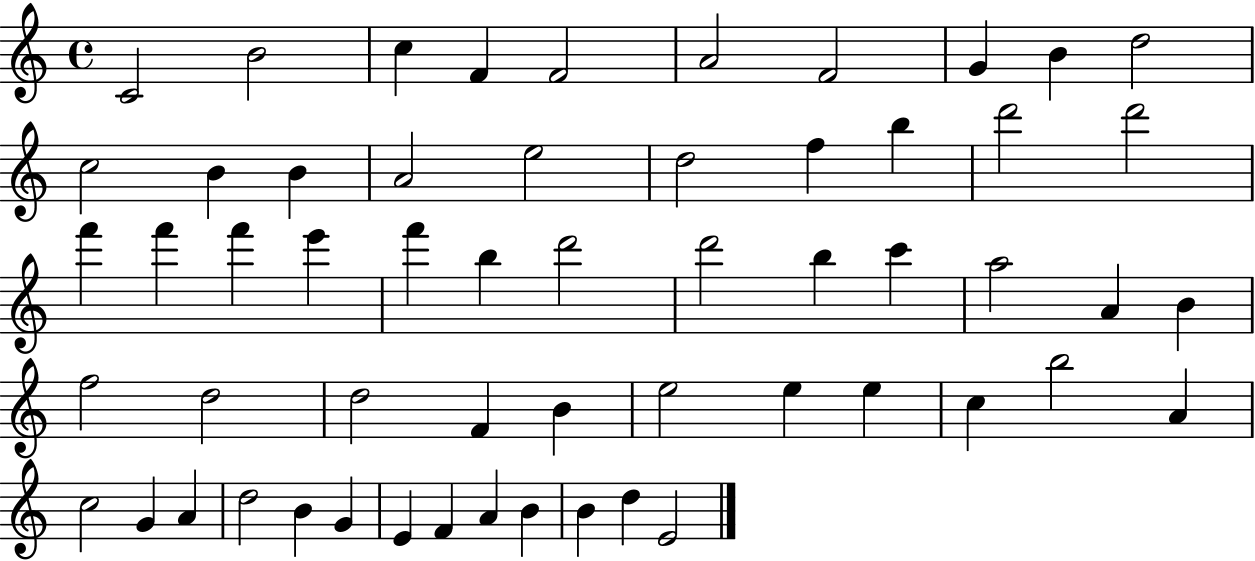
X:1
T:
M:C
L:1/8
K:C
C4 B4 | c2 F2 F4 | A4 F4 | G2 B2 d4 |
c4 B2 B2 | A4 e4 | d4 f2 b2 | d'4 d'4 |
f'2 f'2 f'2 e'2 | f'2 b2 d'4 | d'4 b2 c'2 | a4 A2 B2 |
f4 d4 | d4 F2 B2 | e4 e2 e2 | c2 b4 A2 |
c4 G2 A2 | d4 B2 G2 | E2 F2 A2 B2 | B2 d2 E4 |]